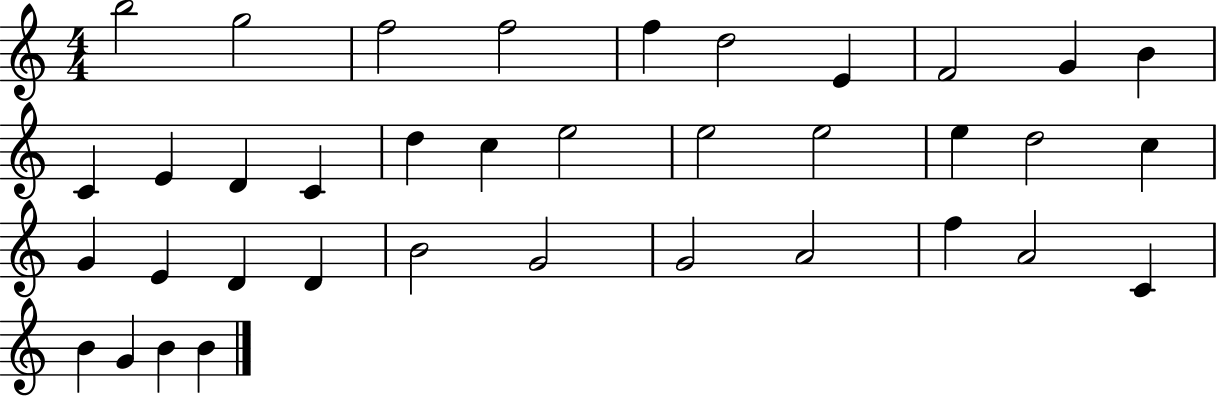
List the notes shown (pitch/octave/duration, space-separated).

B5/h G5/h F5/h F5/h F5/q D5/h E4/q F4/h G4/q B4/q C4/q E4/q D4/q C4/q D5/q C5/q E5/h E5/h E5/h E5/q D5/h C5/q G4/q E4/q D4/q D4/q B4/h G4/h G4/h A4/h F5/q A4/h C4/q B4/q G4/q B4/q B4/q